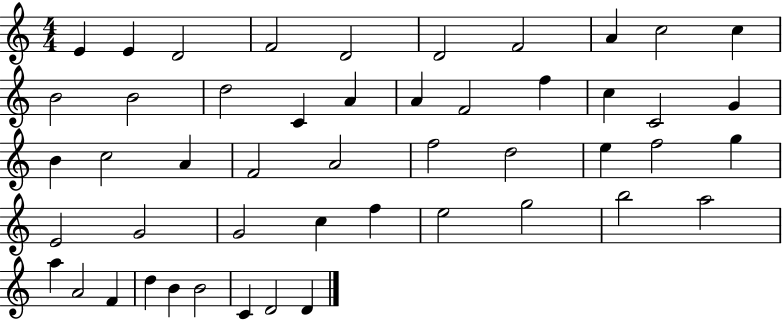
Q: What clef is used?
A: treble